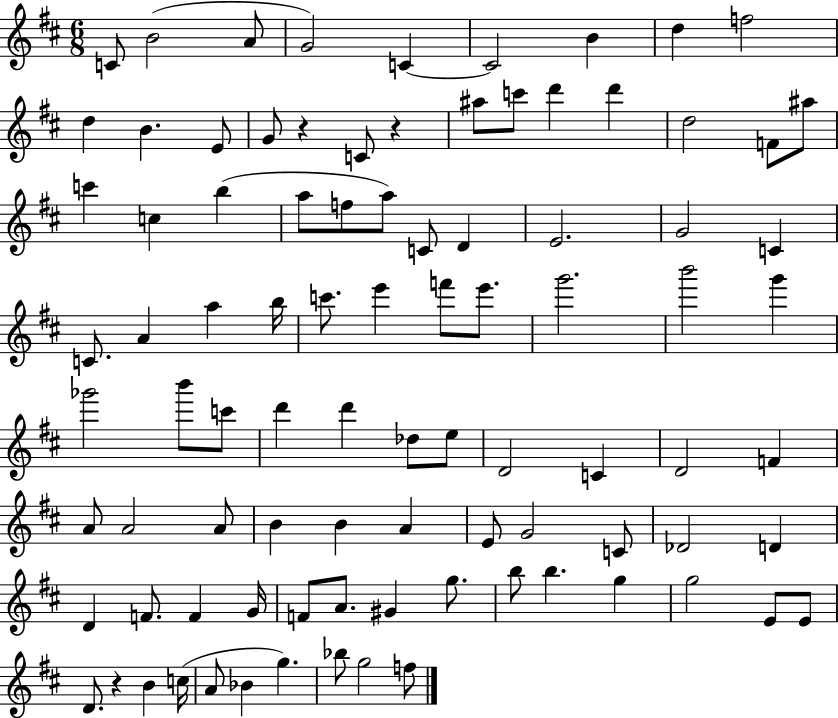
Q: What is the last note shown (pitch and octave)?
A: F5